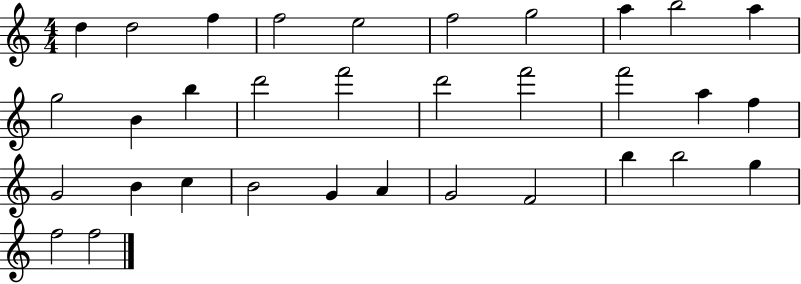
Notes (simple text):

D5/q D5/h F5/q F5/h E5/h F5/h G5/h A5/q B5/h A5/q G5/h B4/q B5/q D6/h F6/h D6/h F6/h F6/h A5/q F5/q G4/h B4/q C5/q B4/h G4/q A4/q G4/h F4/h B5/q B5/h G5/q F5/h F5/h